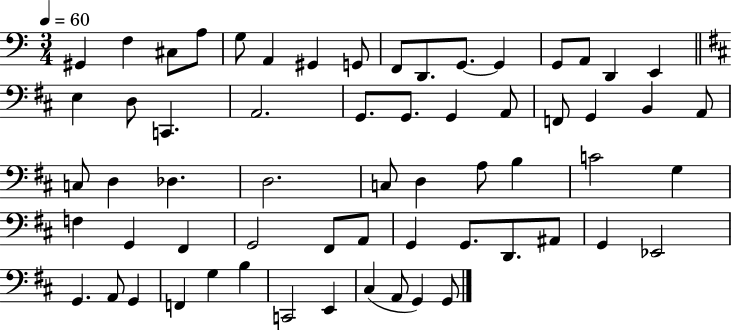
{
  \clef bass
  \numericTimeSignature
  \time 3/4
  \key c \major
  \tempo 4 = 60
  gis,4 f4 cis8 a8 | g8 a,4 gis,4 g,8 | f,8 d,8. g,8.~ g,4 | g,8 a,8 d,4 e,4 | \break \bar "||" \break \key d \major e4 d8 c,4. | a,2. | g,8. g,8. g,4 a,8 | f,8 g,4 b,4 a,8 | \break c8 d4 des4. | d2. | c8 d4 a8 b4 | c'2 g4 | \break f4 g,4 fis,4 | g,2 fis,8 a,8 | g,4 g,8. d,8. ais,8 | g,4 ees,2 | \break g,4. a,8 g,4 | f,4 g4 b4 | c,2 e,4 | cis4( a,8 g,4) g,8 | \break \bar "|."
}